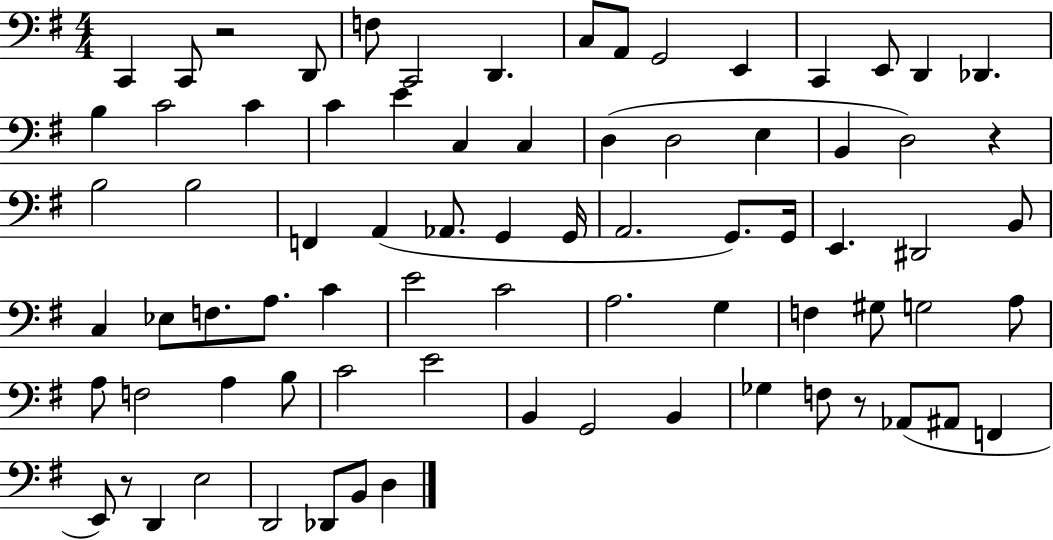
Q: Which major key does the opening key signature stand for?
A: G major